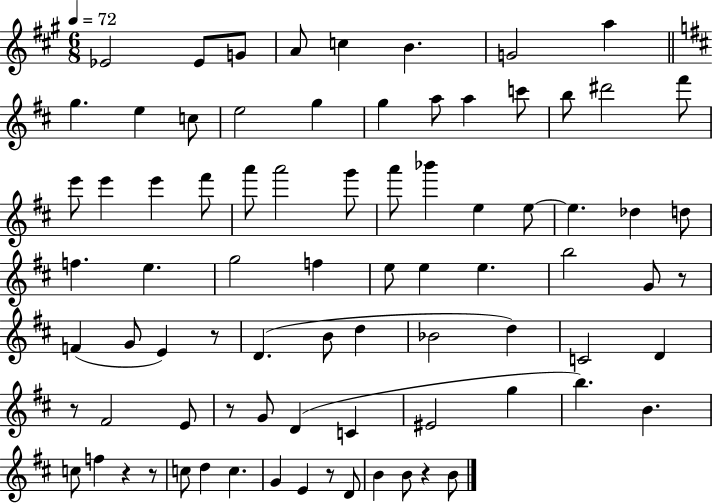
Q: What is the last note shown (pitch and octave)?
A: B4